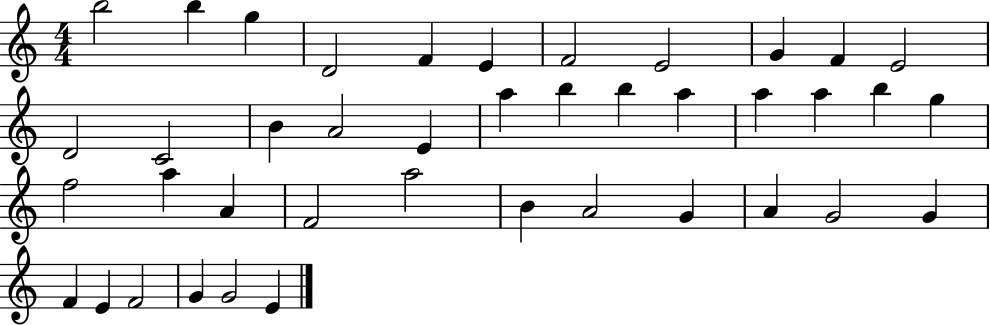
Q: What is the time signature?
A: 4/4